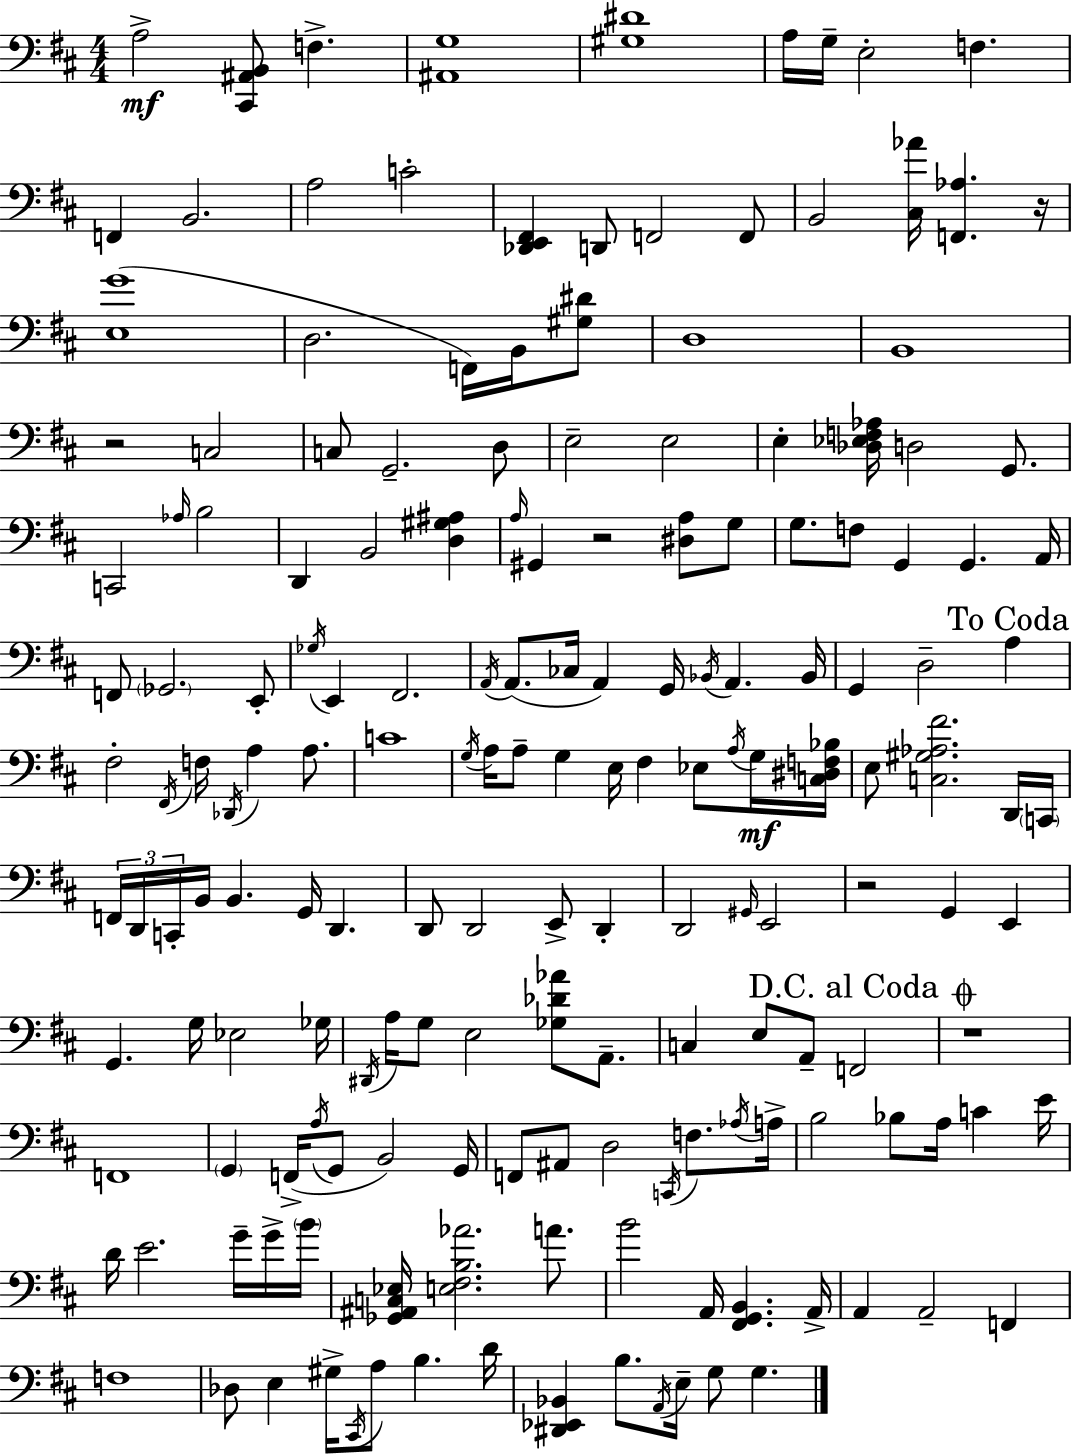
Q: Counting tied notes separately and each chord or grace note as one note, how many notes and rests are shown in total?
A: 173